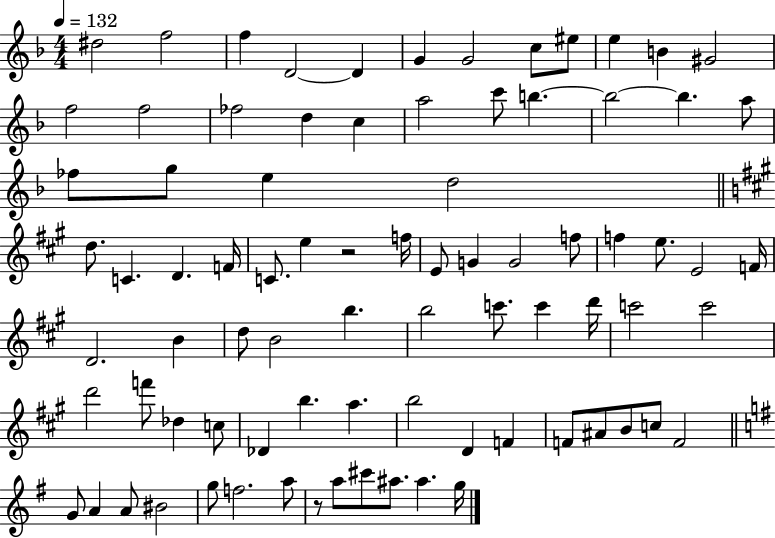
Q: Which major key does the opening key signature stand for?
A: F major